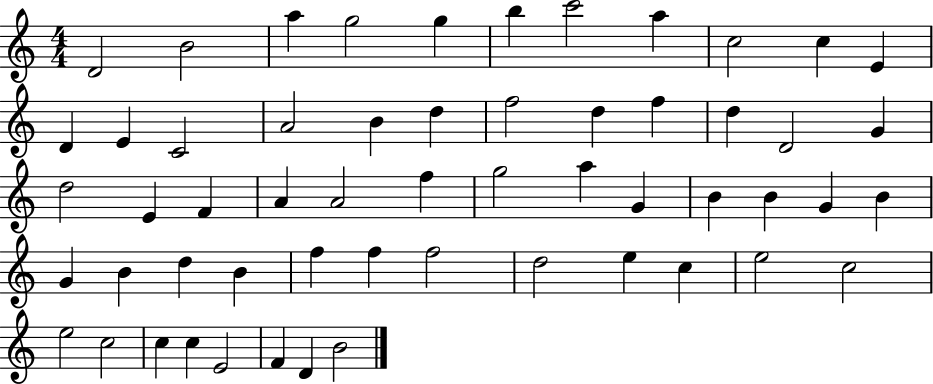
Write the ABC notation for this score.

X:1
T:
M:4/4
L:1/8
K:C
D4 B4 | a2 g4 g2 | b2 c'4 a2 | c4 c2 E2 |
D2 E2 C4 | A4 B2 d2 | f4 d2 f2 | d2 D4 G2 |
d4 E2 F2 | A2 A4 f2 | g4 a2 G2 | B2 B2 G2 B2 |
G2 B2 d2 B2 | f2 f2 f4 | d4 e2 c2 | e4 c4 |
e4 c4 | c2 c2 E4 | F2 D2 B4 |]